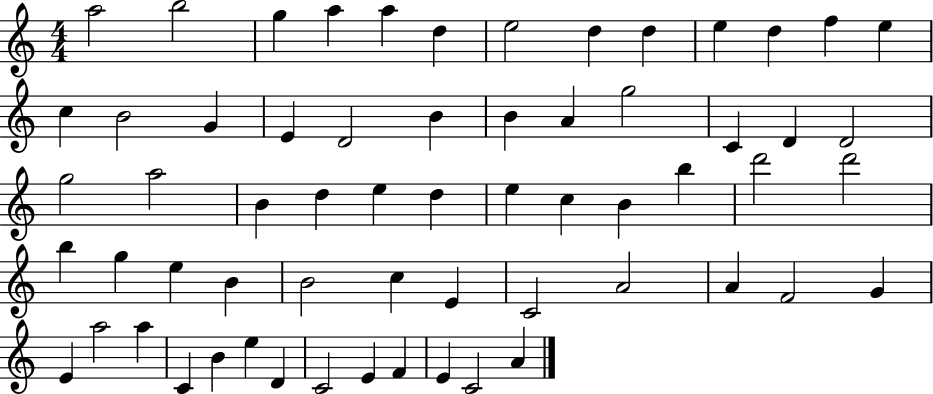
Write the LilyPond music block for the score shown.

{
  \clef treble
  \numericTimeSignature
  \time 4/4
  \key c \major
  a''2 b''2 | g''4 a''4 a''4 d''4 | e''2 d''4 d''4 | e''4 d''4 f''4 e''4 | \break c''4 b'2 g'4 | e'4 d'2 b'4 | b'4 a'4 g''2 | c'4 d'4 d'2 | \break g''2 a''2 | b'4 d''4 e''4 d''4 | e''4 c''4 b'4 b''4 | d'''2 d'''2 | \break b''4 g''4 e''4 b'4 | b'2 c''4 e'4 | c'2 a'2 | a'4 f'2 g'4 | \break e'4 a''2 a''4 | c'4 b'4 e''4 d'4 | c'2 e'4 f'4 | e'4 c'2 a'4 | \break \bar "|."
}